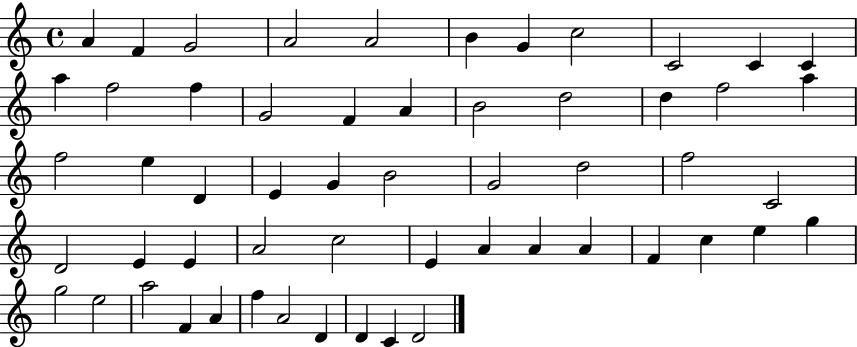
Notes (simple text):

A4/q F4/q G4/h A4/h A4/h B4/q G4/q C5/h C4/h C4/q C4/q A5/q F5/h F5/q G4/h F4/q A4/q B4/h D5/h D5/q F5/h A5/q F5/h E5/q D4/q E4/q G4/q B4/h G4/h D5/h F5/h C4/h D4/h E4/q E4/q A4/h C5/h E4/q A4/q A4/q A4/q F4/q C5/q E5/q G5/q G5/h E5/h A5/h F4/q A4/q F5/q A4/h D4/q D4/q C4/q D4/h